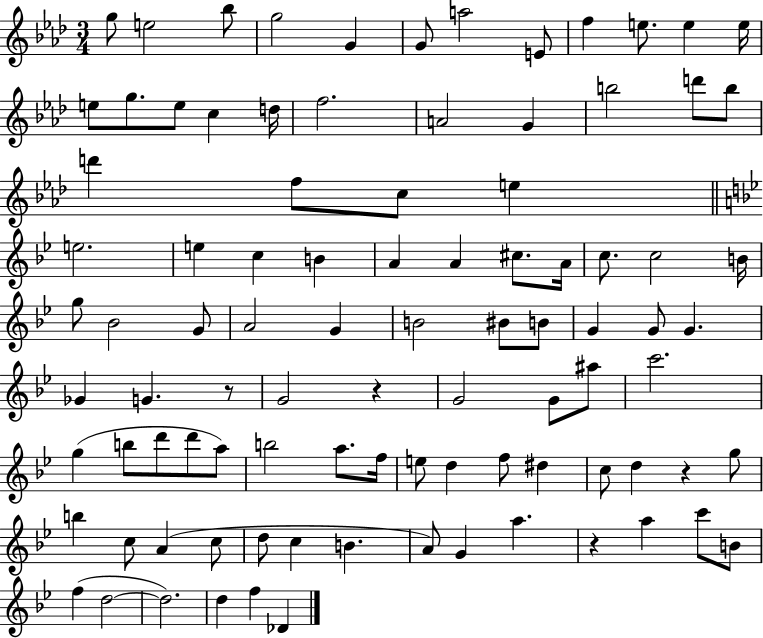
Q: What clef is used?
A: treble